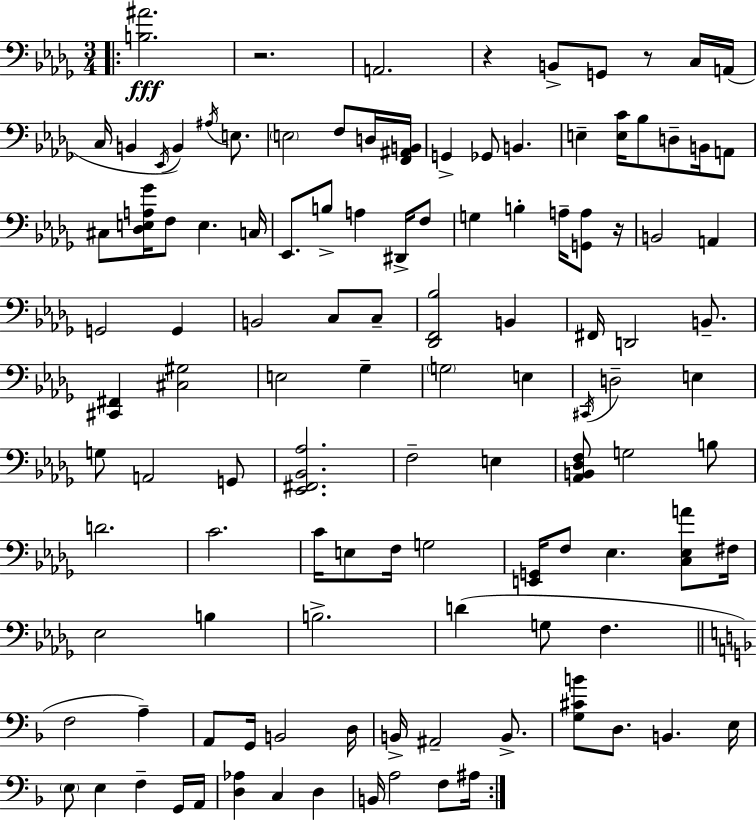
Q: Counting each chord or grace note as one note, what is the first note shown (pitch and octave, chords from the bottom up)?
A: [B3,A#4]